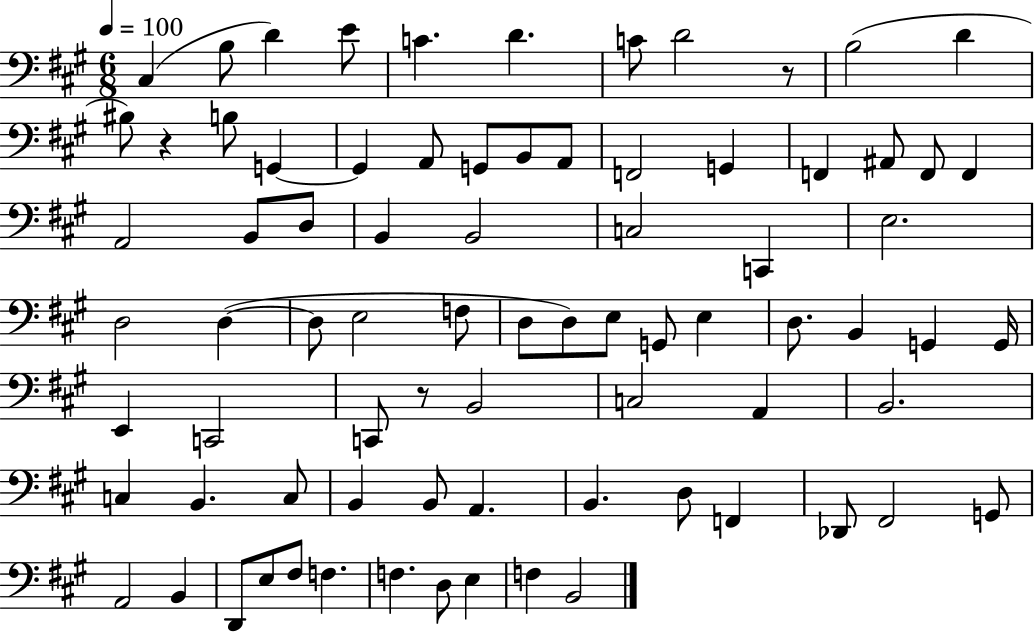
{
  \clef bass
  \numericTimeSignature
  \time 6/8
  \key a \major
  \tempo 4 = 100
  cis4( b8 d'4) e'8 | c'4. d'4. | c'8 d'2 r8 | b2( d'4 | \break bis8) r4 b8 g,4~ | g,4 a,8 g,8 b,8 a,8 | f,2 g,4 | f,4 ais,8 f,8 f,4 | \break a,2 b,8 d8 | b,4 b,2 | c2 c,4 | e2. | \break d2 d4~( | d8 e2 f8 | d8 d8) e8 g,8 e4 | d8. b,4 g,4 g,16 | \break e,4 c,2 | c,8 r8 b,2 | c2 a,4 | b,2. | \break c4 b,4. c8 | b,4 b,8 a,4. | b,4. d8 f,4 | des,8 fis,2 g,8 | \break a,2 b,4 | d,8 e8 fis8 f4. | f4. d8 e4 | f4 b,2 | \break \bar "|."
}